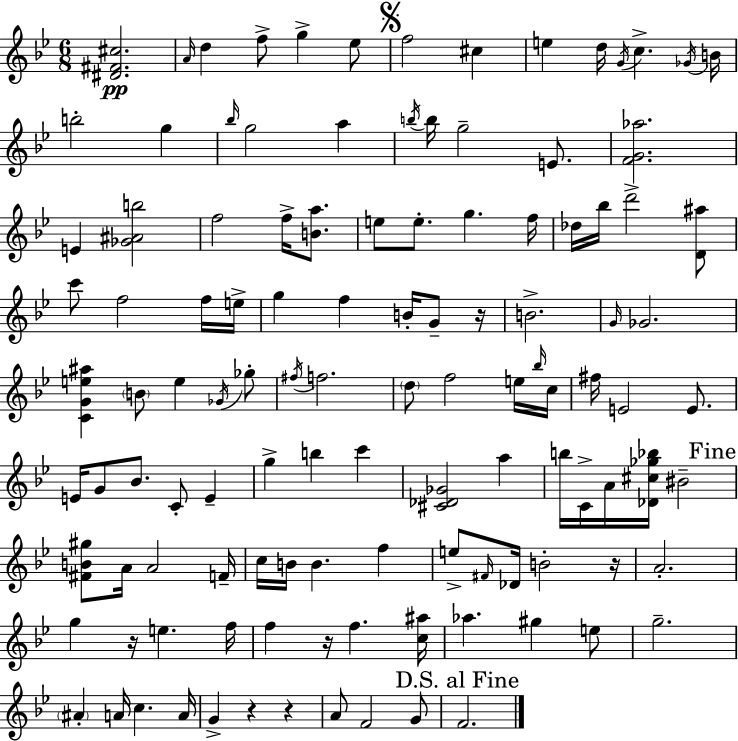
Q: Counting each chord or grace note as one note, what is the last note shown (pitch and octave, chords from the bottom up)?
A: F4